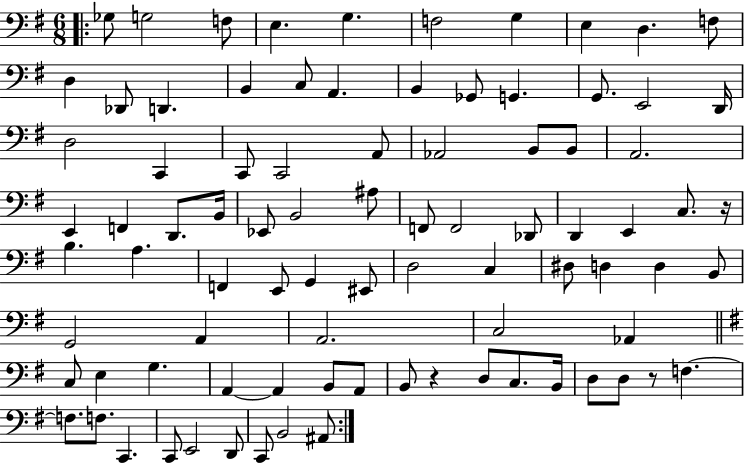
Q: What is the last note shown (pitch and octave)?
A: A#2